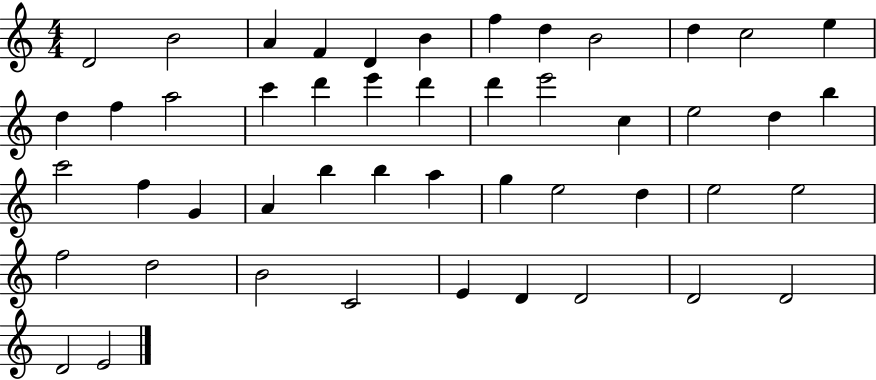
X:1
T:
M:4/4
L:1/8
K:C
D4 B4 | A2 F2 D2 B2 | f2 d2 B4 | d2 c4 e2 |
d2 f2 a4 | c'2 d'2 e'2 d'2 | d'2 e'4 c2 | e4 d2 b2 |
c'4 f2 G2 | A2 b2 b2 a2 | g2 e4 d2 | e4 e4 |
f4 d4 | B4 C4 | E2 D2 D4 | D4 D4 |
D4 E4 |]